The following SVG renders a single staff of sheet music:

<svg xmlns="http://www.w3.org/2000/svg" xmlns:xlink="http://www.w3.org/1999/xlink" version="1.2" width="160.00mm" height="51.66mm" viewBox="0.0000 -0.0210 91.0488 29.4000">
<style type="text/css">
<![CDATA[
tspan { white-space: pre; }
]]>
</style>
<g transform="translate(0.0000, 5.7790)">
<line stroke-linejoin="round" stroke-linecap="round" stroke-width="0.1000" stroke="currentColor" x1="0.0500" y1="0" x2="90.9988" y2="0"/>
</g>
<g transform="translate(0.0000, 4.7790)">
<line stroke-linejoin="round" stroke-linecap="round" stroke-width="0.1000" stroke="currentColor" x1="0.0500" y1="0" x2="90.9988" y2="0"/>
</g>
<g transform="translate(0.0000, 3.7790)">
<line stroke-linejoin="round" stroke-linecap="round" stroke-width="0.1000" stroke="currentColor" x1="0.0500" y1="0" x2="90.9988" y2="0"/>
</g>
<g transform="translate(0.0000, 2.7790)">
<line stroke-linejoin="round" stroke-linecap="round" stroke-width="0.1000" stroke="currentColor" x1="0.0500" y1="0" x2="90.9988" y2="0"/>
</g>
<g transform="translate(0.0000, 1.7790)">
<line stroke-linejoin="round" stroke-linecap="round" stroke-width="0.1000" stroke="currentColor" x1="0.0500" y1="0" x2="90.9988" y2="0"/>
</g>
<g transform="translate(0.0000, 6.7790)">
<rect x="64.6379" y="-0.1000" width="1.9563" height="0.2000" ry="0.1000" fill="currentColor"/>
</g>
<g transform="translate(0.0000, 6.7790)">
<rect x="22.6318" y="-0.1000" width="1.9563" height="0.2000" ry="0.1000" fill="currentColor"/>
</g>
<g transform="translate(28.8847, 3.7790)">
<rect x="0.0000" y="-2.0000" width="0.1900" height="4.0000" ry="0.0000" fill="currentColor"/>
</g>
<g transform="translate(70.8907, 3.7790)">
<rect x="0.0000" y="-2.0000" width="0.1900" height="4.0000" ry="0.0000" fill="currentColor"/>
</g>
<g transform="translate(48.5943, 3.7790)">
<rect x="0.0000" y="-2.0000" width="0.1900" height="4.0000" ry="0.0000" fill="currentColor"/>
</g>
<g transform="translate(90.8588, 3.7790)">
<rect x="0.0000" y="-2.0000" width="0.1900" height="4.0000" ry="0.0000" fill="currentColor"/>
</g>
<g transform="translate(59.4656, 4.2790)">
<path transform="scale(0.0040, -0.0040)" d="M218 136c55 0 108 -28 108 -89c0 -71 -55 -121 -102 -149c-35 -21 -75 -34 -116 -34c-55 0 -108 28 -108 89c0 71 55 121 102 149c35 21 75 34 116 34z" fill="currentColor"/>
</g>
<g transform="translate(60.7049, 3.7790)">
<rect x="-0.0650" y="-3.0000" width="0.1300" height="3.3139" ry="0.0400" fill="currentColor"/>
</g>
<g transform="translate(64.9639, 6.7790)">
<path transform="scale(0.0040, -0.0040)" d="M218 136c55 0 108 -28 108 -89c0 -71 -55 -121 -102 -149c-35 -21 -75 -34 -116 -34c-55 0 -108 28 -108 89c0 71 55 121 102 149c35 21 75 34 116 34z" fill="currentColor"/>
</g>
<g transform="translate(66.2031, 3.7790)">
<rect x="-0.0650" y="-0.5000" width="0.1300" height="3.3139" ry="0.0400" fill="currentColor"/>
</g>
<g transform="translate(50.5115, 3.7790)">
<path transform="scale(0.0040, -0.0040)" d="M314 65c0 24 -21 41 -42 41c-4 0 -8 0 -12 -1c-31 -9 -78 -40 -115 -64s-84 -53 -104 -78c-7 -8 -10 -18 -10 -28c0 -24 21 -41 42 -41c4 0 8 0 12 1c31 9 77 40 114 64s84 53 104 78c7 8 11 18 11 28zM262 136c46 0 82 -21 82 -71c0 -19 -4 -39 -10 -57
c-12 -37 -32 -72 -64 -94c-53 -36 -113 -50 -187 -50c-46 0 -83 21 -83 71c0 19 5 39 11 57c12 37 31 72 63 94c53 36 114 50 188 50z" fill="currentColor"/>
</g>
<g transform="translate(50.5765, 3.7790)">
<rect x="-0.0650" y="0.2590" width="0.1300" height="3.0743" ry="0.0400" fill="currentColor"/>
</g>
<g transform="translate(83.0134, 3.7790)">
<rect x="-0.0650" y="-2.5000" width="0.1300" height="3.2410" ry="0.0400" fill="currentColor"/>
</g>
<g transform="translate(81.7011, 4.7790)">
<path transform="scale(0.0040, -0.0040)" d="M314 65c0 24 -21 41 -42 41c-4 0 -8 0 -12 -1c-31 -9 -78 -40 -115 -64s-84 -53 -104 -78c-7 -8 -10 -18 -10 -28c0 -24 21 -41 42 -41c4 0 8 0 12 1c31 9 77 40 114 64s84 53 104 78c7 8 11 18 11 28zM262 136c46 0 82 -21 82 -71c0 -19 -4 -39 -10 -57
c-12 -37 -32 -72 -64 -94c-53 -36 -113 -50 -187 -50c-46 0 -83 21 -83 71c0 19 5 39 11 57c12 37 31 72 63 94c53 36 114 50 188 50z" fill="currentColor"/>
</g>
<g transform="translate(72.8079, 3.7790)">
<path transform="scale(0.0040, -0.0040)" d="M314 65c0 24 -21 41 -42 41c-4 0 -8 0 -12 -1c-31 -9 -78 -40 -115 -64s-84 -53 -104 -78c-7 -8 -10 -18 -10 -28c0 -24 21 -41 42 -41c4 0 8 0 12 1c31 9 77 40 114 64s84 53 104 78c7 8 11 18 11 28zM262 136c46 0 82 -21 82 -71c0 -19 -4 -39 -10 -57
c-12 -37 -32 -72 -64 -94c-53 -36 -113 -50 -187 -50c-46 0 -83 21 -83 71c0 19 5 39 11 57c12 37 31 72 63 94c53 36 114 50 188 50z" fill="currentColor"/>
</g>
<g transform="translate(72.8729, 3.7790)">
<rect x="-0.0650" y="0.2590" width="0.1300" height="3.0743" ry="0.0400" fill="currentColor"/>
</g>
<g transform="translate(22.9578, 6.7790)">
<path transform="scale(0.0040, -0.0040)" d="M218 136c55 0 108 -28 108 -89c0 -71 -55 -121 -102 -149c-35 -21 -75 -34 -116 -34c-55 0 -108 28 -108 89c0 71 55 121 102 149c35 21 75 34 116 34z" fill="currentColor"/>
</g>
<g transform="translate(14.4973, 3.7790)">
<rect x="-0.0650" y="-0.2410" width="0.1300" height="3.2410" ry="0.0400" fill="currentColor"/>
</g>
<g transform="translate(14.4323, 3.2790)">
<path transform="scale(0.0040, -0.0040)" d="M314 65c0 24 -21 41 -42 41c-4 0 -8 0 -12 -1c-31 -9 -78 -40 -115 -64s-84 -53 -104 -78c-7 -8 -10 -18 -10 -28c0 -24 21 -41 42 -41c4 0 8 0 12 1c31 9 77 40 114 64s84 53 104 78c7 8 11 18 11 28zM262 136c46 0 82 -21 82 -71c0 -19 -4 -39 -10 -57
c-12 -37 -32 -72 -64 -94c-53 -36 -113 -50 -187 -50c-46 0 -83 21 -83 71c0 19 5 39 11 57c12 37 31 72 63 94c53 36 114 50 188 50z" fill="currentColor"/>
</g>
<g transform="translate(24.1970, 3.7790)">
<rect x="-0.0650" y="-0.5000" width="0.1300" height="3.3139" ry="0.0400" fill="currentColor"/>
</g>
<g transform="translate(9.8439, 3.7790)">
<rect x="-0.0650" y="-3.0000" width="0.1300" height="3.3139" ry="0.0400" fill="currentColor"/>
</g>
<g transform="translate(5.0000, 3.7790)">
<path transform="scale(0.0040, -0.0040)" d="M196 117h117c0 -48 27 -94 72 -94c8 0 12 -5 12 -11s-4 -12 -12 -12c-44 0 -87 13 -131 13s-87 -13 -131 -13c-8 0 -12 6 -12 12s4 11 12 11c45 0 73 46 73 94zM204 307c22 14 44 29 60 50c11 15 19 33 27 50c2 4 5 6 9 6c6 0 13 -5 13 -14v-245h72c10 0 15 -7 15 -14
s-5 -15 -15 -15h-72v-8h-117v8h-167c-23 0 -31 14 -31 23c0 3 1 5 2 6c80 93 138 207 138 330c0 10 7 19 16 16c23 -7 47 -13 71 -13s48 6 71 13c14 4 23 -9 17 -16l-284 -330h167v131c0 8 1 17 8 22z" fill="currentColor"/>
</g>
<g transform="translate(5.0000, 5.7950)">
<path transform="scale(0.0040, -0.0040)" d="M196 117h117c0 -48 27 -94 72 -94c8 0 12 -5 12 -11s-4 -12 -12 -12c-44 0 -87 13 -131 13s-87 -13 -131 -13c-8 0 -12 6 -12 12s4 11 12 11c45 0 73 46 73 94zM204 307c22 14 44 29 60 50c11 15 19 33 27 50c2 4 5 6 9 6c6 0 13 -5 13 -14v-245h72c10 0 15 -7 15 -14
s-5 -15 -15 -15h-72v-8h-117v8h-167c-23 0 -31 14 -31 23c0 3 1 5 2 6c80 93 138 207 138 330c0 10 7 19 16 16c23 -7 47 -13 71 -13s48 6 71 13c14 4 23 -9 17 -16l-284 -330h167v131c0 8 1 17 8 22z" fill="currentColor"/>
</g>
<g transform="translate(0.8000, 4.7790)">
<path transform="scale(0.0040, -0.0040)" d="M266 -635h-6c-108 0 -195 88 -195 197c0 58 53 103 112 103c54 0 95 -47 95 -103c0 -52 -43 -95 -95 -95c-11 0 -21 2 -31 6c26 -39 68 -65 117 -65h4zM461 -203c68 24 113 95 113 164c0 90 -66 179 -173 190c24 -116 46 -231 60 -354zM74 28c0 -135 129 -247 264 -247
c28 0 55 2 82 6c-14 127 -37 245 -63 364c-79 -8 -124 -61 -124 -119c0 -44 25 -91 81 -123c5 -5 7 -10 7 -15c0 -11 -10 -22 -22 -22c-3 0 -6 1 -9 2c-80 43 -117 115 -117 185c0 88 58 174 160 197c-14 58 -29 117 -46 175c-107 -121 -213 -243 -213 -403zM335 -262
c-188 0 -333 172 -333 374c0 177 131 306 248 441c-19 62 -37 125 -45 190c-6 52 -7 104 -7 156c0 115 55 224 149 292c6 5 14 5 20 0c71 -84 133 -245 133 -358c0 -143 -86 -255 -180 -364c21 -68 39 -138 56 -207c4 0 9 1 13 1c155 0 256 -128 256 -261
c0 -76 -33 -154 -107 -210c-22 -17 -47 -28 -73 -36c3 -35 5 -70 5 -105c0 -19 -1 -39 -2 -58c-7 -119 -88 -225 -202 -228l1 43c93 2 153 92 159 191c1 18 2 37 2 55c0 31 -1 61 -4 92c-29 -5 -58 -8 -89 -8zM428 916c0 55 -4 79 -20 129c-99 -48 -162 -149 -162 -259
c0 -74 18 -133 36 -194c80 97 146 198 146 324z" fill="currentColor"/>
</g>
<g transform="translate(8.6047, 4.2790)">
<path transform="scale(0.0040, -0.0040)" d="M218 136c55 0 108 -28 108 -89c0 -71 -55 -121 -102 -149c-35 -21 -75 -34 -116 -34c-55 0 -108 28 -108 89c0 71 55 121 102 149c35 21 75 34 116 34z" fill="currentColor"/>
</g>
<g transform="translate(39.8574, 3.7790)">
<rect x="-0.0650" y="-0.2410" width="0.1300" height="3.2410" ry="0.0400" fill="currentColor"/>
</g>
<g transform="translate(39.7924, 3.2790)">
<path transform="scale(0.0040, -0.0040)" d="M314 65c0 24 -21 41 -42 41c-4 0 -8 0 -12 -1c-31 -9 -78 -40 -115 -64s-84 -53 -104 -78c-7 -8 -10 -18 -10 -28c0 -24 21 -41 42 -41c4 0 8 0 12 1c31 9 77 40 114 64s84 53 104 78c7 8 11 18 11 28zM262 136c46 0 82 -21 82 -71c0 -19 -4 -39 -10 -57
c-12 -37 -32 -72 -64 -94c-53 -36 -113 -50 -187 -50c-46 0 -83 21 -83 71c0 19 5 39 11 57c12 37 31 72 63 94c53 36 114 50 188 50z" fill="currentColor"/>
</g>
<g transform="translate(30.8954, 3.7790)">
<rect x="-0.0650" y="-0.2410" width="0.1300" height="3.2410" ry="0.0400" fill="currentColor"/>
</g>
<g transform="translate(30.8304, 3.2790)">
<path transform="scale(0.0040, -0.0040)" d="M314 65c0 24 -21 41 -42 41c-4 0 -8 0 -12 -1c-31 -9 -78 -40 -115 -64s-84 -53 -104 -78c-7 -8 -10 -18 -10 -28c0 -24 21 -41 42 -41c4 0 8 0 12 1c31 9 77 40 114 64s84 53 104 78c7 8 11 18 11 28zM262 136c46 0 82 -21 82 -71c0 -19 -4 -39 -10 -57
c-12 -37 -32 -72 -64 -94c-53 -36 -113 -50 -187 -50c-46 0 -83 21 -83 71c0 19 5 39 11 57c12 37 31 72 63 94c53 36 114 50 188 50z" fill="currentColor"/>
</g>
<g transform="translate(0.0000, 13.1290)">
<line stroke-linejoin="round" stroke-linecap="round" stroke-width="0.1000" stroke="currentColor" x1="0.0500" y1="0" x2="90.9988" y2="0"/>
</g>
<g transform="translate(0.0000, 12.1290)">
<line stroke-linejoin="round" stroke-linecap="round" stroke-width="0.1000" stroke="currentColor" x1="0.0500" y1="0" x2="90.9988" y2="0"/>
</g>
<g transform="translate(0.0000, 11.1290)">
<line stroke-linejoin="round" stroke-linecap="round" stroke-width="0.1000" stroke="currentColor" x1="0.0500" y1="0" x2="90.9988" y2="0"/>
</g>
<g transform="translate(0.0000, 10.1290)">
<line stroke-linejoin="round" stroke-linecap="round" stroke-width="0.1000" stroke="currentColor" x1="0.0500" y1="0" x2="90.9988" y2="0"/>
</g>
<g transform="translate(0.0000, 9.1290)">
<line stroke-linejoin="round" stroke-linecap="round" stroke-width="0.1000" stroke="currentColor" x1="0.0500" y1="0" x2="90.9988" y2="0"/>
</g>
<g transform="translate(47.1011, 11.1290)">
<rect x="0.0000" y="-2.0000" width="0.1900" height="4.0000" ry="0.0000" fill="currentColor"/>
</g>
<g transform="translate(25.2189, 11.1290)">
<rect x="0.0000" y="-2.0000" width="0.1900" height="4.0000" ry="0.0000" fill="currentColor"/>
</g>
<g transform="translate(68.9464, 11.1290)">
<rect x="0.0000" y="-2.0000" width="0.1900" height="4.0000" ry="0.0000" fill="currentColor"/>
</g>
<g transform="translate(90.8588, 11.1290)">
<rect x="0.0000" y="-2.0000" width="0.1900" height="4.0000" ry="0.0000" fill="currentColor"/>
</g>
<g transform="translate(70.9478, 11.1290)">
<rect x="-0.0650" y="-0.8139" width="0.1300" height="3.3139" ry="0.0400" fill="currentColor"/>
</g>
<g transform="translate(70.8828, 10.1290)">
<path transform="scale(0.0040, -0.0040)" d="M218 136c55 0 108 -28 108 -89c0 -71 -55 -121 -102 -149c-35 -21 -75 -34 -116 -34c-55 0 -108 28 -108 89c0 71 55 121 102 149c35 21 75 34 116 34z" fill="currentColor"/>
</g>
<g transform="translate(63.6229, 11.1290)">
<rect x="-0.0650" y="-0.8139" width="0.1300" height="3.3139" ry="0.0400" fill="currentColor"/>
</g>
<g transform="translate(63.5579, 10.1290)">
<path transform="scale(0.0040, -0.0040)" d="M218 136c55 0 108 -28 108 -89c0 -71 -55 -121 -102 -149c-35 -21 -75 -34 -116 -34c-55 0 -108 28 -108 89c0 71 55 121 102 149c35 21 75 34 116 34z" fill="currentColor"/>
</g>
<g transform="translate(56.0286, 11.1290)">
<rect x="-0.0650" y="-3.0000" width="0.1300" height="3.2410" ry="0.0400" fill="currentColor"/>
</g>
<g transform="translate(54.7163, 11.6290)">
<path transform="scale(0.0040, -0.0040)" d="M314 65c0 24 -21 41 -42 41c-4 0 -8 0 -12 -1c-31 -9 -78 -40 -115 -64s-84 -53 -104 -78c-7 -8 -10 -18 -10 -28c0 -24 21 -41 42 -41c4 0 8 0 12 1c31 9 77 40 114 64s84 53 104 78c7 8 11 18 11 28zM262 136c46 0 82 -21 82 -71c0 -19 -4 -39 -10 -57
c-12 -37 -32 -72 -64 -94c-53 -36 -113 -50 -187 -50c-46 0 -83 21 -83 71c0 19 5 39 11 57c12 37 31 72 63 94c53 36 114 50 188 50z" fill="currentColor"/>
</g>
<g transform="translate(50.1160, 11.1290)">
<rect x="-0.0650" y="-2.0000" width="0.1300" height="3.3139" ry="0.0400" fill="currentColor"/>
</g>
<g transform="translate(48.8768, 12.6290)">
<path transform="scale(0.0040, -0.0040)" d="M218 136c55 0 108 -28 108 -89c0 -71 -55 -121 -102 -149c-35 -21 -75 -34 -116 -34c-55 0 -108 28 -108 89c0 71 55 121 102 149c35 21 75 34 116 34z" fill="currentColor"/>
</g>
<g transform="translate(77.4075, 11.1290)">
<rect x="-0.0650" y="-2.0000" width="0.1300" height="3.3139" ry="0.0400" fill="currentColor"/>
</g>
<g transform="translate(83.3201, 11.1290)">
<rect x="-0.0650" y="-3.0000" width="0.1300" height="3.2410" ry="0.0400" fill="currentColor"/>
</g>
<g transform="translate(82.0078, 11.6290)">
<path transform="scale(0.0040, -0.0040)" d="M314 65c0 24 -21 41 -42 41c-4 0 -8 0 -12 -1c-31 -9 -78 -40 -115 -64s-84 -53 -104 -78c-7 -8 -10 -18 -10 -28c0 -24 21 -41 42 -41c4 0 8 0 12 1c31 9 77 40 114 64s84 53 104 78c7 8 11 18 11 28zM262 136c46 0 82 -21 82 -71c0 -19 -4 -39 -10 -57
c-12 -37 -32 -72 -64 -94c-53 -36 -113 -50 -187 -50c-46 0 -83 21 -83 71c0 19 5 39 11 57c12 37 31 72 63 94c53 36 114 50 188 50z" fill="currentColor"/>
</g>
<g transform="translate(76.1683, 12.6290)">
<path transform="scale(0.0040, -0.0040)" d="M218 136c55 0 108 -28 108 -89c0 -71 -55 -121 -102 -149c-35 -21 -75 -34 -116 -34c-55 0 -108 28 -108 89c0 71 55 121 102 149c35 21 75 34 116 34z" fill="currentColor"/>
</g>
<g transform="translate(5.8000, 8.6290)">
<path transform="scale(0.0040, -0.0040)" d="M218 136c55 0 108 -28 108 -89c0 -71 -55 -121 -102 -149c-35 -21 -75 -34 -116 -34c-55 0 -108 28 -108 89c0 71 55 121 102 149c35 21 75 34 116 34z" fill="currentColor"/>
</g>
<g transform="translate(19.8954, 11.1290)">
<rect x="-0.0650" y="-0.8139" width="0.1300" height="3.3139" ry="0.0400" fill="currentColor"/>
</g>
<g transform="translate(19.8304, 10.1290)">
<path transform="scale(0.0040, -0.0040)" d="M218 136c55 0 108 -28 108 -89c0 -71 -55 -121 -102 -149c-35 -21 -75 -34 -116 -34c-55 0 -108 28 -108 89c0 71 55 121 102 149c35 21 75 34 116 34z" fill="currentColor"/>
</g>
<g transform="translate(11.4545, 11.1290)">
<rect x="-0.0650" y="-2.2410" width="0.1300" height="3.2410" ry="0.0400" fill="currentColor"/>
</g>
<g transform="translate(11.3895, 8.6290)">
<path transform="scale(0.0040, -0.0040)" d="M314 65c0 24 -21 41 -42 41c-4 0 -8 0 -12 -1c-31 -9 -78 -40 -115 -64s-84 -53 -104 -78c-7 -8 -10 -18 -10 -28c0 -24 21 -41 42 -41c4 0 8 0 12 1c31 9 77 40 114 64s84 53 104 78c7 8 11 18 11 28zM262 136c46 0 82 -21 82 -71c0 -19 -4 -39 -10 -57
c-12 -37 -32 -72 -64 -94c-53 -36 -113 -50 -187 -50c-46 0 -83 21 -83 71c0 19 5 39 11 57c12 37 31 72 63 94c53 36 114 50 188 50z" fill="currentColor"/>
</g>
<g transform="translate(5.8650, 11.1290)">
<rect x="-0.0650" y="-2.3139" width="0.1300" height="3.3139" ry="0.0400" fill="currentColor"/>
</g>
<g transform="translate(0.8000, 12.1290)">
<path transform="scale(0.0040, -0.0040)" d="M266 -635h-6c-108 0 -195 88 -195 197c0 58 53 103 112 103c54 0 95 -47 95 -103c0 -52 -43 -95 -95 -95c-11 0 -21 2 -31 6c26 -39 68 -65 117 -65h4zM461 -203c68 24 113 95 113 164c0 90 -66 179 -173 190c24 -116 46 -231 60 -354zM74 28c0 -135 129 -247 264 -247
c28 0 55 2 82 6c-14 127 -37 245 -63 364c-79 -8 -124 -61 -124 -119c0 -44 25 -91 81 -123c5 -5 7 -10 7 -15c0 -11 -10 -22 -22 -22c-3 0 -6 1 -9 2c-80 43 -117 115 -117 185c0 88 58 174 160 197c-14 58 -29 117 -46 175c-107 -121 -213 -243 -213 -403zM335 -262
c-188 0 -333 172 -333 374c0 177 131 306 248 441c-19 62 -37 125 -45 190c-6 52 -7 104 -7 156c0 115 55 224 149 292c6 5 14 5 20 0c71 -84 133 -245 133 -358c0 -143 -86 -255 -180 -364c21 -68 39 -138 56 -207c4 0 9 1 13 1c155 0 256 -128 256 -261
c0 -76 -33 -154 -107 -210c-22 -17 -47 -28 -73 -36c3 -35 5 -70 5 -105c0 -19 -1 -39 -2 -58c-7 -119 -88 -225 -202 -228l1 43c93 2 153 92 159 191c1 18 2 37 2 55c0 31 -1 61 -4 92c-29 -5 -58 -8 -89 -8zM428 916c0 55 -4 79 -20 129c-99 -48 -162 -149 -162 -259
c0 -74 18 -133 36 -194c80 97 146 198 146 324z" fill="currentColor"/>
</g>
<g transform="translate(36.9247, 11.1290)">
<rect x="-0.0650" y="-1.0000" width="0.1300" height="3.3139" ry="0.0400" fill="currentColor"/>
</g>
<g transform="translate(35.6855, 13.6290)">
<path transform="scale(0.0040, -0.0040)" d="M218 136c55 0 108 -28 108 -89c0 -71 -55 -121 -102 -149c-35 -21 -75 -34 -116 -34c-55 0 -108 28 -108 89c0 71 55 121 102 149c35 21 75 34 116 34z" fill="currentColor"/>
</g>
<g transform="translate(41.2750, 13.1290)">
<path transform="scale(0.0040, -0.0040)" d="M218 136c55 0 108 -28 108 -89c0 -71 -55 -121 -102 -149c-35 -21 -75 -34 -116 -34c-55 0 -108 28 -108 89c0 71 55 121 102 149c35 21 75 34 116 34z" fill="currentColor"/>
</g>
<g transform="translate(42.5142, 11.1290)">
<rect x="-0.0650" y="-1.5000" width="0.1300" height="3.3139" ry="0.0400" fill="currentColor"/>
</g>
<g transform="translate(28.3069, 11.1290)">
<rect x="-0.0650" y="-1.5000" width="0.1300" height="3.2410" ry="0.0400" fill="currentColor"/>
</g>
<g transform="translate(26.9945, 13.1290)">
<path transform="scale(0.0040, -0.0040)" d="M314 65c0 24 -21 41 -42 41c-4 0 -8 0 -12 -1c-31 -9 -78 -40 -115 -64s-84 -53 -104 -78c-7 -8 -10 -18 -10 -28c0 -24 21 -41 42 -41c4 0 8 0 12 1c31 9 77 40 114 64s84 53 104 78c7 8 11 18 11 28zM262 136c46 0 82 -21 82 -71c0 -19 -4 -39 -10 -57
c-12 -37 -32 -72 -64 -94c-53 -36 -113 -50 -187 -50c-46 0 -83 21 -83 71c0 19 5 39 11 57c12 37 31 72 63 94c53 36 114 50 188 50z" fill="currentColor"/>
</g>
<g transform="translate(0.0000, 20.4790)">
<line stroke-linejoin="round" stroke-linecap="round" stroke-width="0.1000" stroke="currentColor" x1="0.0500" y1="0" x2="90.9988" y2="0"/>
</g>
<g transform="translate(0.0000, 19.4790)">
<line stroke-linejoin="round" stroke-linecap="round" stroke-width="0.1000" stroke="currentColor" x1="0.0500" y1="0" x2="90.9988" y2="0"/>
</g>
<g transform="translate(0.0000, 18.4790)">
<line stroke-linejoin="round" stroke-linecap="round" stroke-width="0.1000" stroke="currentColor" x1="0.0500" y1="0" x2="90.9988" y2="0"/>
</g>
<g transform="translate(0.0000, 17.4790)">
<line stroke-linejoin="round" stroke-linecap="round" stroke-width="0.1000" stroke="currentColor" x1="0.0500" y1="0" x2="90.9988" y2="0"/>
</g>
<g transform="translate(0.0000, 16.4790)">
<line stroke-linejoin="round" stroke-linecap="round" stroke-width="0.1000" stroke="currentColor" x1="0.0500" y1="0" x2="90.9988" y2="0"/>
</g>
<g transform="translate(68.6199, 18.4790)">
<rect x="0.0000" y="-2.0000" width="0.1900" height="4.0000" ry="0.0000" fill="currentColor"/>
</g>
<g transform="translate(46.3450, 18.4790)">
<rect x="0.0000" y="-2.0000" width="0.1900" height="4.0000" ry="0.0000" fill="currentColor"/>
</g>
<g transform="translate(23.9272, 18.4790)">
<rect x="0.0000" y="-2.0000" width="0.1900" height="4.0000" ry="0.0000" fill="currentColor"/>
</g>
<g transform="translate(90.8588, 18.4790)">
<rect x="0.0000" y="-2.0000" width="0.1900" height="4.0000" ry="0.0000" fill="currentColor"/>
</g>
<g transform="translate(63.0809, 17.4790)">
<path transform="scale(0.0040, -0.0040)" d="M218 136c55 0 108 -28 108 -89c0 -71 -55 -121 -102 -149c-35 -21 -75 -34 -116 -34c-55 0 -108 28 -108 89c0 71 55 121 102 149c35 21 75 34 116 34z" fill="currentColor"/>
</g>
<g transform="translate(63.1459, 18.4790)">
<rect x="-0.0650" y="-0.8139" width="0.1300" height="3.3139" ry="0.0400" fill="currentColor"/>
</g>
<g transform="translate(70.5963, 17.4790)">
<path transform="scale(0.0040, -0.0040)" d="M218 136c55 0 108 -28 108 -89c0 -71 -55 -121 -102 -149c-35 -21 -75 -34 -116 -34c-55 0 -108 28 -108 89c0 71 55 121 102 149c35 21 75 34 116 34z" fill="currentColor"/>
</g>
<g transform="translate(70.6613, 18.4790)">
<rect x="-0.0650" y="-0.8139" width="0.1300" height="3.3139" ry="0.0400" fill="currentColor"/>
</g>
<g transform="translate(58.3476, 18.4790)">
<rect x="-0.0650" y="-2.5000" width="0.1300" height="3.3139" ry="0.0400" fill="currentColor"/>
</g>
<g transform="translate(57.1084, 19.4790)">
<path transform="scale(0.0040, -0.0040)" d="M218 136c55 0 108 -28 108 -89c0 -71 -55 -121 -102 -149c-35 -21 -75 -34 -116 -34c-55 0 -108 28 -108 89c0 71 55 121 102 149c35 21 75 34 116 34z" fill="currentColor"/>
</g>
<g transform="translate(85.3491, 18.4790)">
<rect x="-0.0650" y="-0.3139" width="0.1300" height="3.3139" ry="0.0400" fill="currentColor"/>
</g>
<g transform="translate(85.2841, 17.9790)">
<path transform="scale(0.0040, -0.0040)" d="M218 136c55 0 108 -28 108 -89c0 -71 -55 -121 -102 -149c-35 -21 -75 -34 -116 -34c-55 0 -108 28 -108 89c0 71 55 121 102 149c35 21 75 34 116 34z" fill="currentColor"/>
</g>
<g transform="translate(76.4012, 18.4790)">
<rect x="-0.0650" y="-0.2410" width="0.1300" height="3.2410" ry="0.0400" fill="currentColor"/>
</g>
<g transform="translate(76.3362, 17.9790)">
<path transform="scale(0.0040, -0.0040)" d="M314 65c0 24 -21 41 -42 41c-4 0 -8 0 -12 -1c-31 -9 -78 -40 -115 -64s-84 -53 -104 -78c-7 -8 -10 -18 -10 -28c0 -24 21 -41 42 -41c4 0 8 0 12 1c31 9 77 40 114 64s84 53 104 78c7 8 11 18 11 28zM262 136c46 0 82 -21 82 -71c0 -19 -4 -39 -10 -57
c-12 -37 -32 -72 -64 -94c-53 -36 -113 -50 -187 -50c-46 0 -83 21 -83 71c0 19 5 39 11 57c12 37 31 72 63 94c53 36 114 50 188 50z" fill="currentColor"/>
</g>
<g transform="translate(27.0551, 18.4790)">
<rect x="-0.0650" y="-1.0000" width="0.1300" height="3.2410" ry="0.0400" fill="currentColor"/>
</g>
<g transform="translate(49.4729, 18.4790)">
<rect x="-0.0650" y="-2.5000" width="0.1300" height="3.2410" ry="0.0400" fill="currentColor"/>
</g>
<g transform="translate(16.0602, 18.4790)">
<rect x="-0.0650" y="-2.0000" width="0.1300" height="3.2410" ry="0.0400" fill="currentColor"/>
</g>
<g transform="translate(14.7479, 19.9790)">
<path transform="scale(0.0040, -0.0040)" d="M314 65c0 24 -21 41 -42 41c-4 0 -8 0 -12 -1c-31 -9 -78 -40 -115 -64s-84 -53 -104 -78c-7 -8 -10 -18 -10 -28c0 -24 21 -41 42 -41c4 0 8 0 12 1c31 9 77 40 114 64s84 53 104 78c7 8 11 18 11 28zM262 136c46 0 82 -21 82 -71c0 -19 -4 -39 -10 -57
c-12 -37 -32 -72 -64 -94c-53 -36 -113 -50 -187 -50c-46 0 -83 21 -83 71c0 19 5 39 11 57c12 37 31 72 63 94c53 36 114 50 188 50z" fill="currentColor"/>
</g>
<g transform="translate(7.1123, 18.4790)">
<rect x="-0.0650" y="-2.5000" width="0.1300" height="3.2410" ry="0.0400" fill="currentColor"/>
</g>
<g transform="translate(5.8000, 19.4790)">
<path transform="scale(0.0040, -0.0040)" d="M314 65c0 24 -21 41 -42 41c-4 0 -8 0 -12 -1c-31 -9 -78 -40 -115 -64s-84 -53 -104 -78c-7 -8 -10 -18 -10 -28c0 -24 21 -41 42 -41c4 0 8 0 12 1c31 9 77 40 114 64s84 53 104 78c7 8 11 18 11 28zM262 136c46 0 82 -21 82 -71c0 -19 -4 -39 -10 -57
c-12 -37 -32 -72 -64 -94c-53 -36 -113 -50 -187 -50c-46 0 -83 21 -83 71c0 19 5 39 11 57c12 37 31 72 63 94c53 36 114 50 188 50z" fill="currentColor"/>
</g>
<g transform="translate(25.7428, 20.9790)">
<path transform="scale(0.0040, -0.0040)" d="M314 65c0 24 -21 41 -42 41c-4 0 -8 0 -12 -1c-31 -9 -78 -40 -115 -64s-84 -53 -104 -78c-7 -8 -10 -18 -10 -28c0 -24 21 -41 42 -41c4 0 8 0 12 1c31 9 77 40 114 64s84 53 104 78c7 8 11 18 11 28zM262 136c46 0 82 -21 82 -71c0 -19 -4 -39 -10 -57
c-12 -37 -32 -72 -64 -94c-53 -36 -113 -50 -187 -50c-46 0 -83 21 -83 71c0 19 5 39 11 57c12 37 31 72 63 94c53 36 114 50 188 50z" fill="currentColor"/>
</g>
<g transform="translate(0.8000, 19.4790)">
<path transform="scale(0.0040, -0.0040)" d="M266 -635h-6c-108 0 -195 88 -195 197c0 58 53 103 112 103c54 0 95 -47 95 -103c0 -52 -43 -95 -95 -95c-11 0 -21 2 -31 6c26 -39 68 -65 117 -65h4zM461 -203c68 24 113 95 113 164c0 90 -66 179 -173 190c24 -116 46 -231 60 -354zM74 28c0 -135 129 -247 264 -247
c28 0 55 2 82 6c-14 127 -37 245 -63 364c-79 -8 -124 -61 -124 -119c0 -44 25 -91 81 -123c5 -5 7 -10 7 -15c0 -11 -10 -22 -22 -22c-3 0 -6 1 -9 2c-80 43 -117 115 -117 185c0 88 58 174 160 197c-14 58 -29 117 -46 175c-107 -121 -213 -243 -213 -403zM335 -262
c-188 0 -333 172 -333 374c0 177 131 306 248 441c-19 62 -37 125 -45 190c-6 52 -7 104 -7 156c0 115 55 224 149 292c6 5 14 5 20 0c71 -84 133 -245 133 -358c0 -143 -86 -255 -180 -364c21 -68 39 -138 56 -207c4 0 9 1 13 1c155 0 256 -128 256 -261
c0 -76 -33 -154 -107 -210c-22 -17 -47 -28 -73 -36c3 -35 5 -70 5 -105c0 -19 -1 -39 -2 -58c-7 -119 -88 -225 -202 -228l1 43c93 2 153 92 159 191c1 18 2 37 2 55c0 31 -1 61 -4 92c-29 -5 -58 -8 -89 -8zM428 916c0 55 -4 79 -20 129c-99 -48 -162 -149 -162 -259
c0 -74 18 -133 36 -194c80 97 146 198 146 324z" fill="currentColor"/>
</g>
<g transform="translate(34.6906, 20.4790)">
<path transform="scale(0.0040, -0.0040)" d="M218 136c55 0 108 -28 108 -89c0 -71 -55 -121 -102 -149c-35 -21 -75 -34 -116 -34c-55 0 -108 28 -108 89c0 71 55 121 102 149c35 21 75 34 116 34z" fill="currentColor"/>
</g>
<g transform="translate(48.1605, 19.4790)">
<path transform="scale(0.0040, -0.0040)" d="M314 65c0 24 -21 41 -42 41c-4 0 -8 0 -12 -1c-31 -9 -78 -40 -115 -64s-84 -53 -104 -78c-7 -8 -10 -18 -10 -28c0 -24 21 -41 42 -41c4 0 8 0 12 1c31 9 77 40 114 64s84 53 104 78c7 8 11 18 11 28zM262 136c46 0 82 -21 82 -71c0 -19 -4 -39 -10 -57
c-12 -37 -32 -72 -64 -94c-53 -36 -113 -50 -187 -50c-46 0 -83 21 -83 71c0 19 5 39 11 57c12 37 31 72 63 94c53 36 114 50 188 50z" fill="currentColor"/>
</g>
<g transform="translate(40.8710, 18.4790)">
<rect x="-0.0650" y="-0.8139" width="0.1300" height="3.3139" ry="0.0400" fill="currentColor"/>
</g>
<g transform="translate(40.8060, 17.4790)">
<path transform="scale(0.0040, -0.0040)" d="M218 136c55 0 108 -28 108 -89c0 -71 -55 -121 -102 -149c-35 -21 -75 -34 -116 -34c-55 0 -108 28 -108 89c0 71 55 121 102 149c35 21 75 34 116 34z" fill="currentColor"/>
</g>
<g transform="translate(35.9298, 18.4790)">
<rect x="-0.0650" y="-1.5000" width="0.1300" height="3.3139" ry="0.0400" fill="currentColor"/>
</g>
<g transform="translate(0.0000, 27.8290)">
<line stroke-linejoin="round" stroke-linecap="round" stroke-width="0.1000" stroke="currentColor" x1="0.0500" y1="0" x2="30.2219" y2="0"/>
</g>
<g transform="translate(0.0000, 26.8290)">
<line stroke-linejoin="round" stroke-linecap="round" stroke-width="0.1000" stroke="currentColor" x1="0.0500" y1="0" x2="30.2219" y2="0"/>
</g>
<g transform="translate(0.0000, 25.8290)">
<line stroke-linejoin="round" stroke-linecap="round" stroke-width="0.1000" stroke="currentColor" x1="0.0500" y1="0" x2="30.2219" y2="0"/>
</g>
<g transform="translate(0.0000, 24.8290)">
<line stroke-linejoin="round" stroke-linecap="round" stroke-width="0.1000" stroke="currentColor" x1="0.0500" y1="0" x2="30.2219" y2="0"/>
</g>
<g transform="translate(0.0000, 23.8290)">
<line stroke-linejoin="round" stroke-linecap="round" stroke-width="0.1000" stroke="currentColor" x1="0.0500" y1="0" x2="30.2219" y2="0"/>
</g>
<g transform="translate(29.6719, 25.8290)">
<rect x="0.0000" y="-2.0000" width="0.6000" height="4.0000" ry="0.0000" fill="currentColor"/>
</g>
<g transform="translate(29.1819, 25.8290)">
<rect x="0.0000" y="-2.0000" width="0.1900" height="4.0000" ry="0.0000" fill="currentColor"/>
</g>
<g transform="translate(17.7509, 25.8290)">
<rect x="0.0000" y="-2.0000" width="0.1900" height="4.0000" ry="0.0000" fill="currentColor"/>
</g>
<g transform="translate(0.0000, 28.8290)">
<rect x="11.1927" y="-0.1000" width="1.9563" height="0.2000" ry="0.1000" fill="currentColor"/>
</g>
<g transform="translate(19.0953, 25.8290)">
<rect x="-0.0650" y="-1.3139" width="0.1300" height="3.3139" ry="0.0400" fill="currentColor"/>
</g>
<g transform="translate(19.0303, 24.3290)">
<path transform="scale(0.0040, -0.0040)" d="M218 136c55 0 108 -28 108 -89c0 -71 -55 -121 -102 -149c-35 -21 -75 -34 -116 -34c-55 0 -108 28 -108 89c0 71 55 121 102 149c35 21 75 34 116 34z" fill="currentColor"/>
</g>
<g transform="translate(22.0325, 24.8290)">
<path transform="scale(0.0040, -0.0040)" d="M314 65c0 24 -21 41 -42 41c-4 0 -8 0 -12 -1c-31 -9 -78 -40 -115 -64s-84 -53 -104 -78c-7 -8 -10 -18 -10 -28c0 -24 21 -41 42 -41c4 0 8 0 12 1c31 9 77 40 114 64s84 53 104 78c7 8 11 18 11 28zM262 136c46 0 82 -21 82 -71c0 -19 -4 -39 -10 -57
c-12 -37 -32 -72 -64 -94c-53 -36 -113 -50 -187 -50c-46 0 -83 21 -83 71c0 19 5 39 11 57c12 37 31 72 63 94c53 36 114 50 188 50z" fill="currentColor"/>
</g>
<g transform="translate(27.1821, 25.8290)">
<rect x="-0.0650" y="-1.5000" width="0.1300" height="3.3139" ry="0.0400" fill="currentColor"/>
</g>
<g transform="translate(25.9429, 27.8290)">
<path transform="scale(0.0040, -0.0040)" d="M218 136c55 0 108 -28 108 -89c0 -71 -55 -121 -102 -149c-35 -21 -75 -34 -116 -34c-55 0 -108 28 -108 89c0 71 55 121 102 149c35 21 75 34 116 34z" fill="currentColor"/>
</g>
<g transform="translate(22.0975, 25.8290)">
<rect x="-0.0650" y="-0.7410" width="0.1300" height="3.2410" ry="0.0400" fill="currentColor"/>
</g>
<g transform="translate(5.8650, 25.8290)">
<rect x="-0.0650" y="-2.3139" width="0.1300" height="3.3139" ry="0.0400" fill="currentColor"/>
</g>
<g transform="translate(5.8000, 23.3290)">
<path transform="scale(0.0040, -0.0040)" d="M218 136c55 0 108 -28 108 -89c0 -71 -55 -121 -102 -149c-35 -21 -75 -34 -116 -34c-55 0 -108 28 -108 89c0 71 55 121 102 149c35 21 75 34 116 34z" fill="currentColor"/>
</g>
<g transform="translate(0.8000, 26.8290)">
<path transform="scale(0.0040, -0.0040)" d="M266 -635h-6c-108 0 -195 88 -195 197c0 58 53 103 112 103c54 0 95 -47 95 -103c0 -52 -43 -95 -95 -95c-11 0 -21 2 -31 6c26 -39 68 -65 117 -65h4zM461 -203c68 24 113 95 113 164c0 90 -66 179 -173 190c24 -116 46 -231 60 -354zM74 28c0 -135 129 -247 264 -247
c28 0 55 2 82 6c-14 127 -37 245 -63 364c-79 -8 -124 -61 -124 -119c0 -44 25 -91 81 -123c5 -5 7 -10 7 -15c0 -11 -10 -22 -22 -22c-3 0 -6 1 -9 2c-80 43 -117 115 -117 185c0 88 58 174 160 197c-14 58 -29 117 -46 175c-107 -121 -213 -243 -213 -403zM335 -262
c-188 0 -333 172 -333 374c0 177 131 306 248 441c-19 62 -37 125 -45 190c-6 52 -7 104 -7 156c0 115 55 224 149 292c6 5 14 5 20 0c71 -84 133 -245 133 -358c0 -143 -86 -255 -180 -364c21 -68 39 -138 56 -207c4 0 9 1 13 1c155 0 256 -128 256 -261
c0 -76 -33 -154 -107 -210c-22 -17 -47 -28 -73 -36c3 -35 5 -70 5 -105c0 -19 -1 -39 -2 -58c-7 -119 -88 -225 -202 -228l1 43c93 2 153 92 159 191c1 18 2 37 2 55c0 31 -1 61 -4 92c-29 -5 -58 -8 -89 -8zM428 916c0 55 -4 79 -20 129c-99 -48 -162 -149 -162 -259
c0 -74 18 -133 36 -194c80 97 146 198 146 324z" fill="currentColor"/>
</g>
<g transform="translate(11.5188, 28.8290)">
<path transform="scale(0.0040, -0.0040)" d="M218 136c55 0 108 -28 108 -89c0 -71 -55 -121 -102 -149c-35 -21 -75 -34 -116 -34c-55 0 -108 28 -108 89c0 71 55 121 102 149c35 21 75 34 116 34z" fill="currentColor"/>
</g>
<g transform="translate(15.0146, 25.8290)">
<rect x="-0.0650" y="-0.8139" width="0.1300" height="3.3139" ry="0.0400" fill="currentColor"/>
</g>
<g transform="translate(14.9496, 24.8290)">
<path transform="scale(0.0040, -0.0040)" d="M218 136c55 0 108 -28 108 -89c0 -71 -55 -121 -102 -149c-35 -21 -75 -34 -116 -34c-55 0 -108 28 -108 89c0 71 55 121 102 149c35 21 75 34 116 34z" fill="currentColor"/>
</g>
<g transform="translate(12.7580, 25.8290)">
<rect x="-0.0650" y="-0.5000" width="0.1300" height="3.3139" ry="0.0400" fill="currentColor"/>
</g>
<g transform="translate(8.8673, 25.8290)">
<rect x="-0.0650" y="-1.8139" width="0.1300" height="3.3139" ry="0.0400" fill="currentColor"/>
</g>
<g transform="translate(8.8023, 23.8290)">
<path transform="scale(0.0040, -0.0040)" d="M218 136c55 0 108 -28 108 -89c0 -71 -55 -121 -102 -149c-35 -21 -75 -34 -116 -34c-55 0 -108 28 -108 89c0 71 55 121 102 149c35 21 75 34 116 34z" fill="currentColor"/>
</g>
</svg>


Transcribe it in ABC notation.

X:1
T:
M:4/4
L:1/8
K:C
A2 c4 C2 | c4 c4 | B4 A2 C2 | B4 G4 |
g2 g4 d2 | E4 D2 E2 | F2 A4 d2 | d2 F2 A4 |
G4 F4 | D4 E2 d2 | G4 G2 d2 | d2 c4 c2 |
g2 f2 C2 d2 | e2 d4 E2 |]